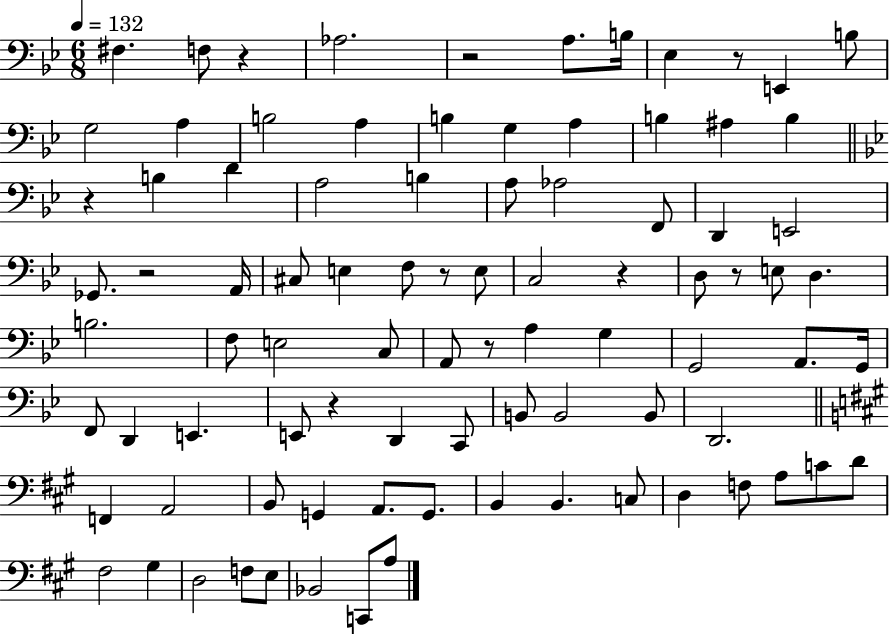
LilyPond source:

{
  \clef bass
  \numericTimeSignature
  \time 6/8
  \key bes \major
  \tempo 4 = 132
  fis4. f8 r4 | aes2. | r2 a8. b16 | ees4 r8 e,4 b8 | \break g2 a4 | b2 a4 | b4 g4 a4 | b4 ais4 b4 | \break \bar "||" \break \key bes \major r4 b4 d'4 | a2 b4 | a8 aes2 f,8 | d,4 e,2 | \break ges,8. r2 a,16 | cis8 e4 f8 r8 e8 | c2 r4 | d8 r8 e8 d4. | \break b2. | f8 e2 c8 | a,8 r8 a4 g4 | g,2 a,8. g,16 | \break f,8 d,4 e,4. | e,8 r4 d,4 c,8 | b,8 b,2 b,8 | d,2. | \break \bar "||" \break \key a \major f,4 a,2 | b,8 g,4 a,8. g,8. | b,4 b,4. c8 | d4 f8 a8 c'8 d'8 | \break fis2 gis4 | d2 f8 e8 | bes,2 c,8 a8 | \bar "|."
}